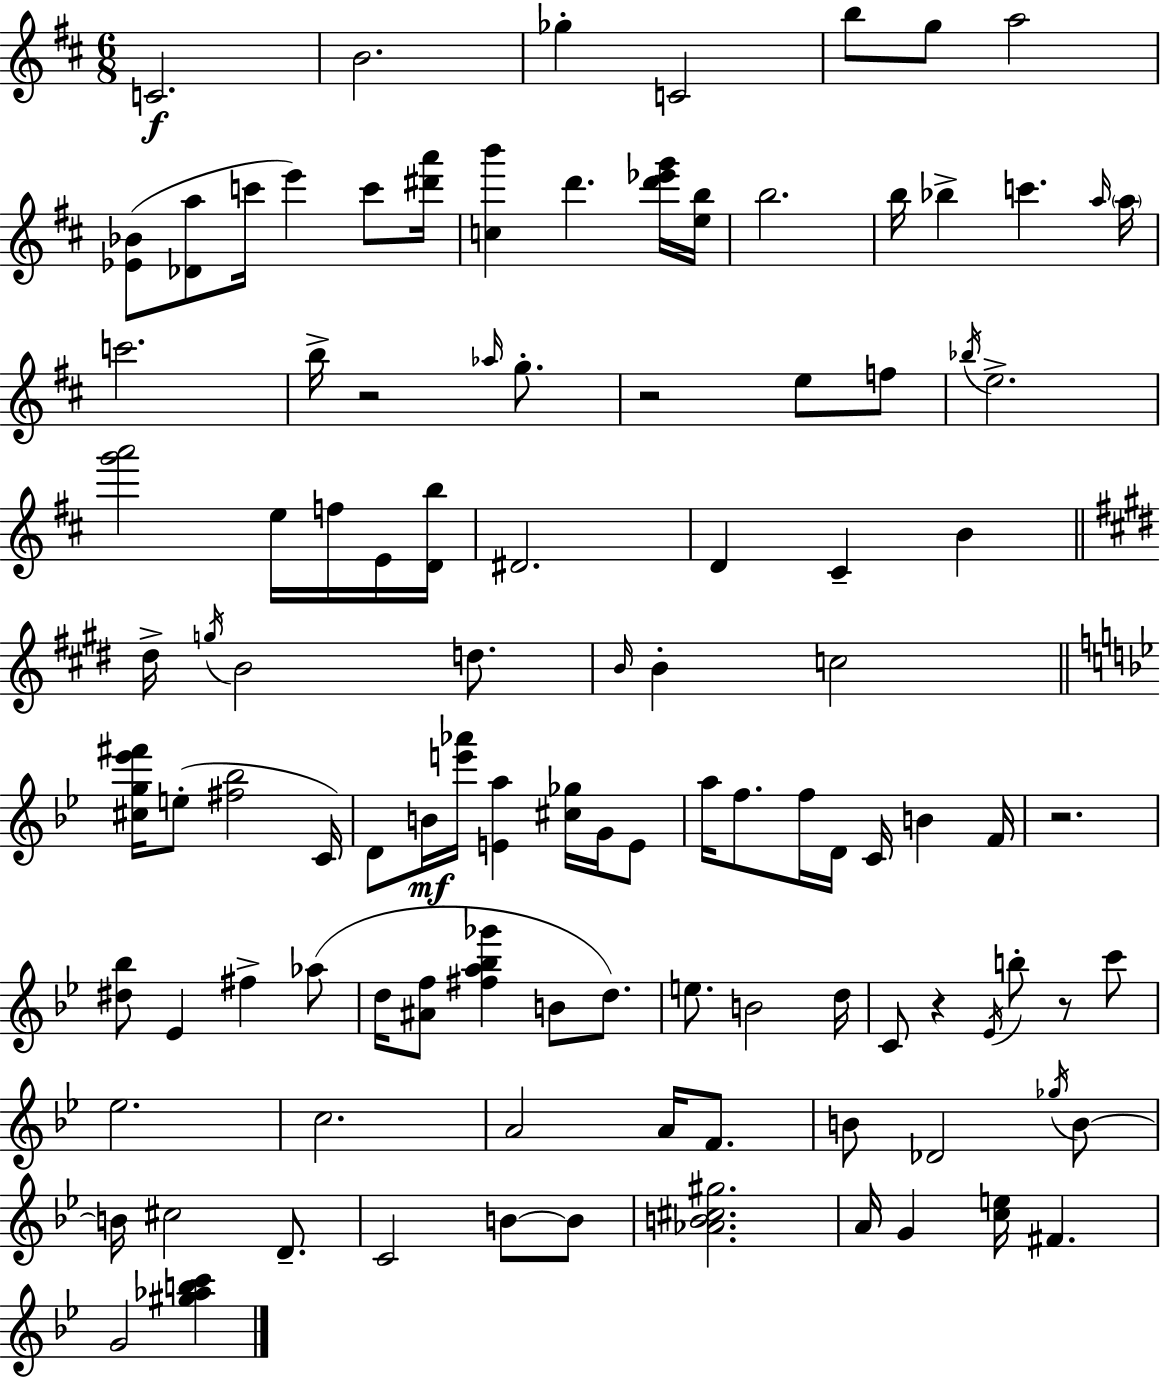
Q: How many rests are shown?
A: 5